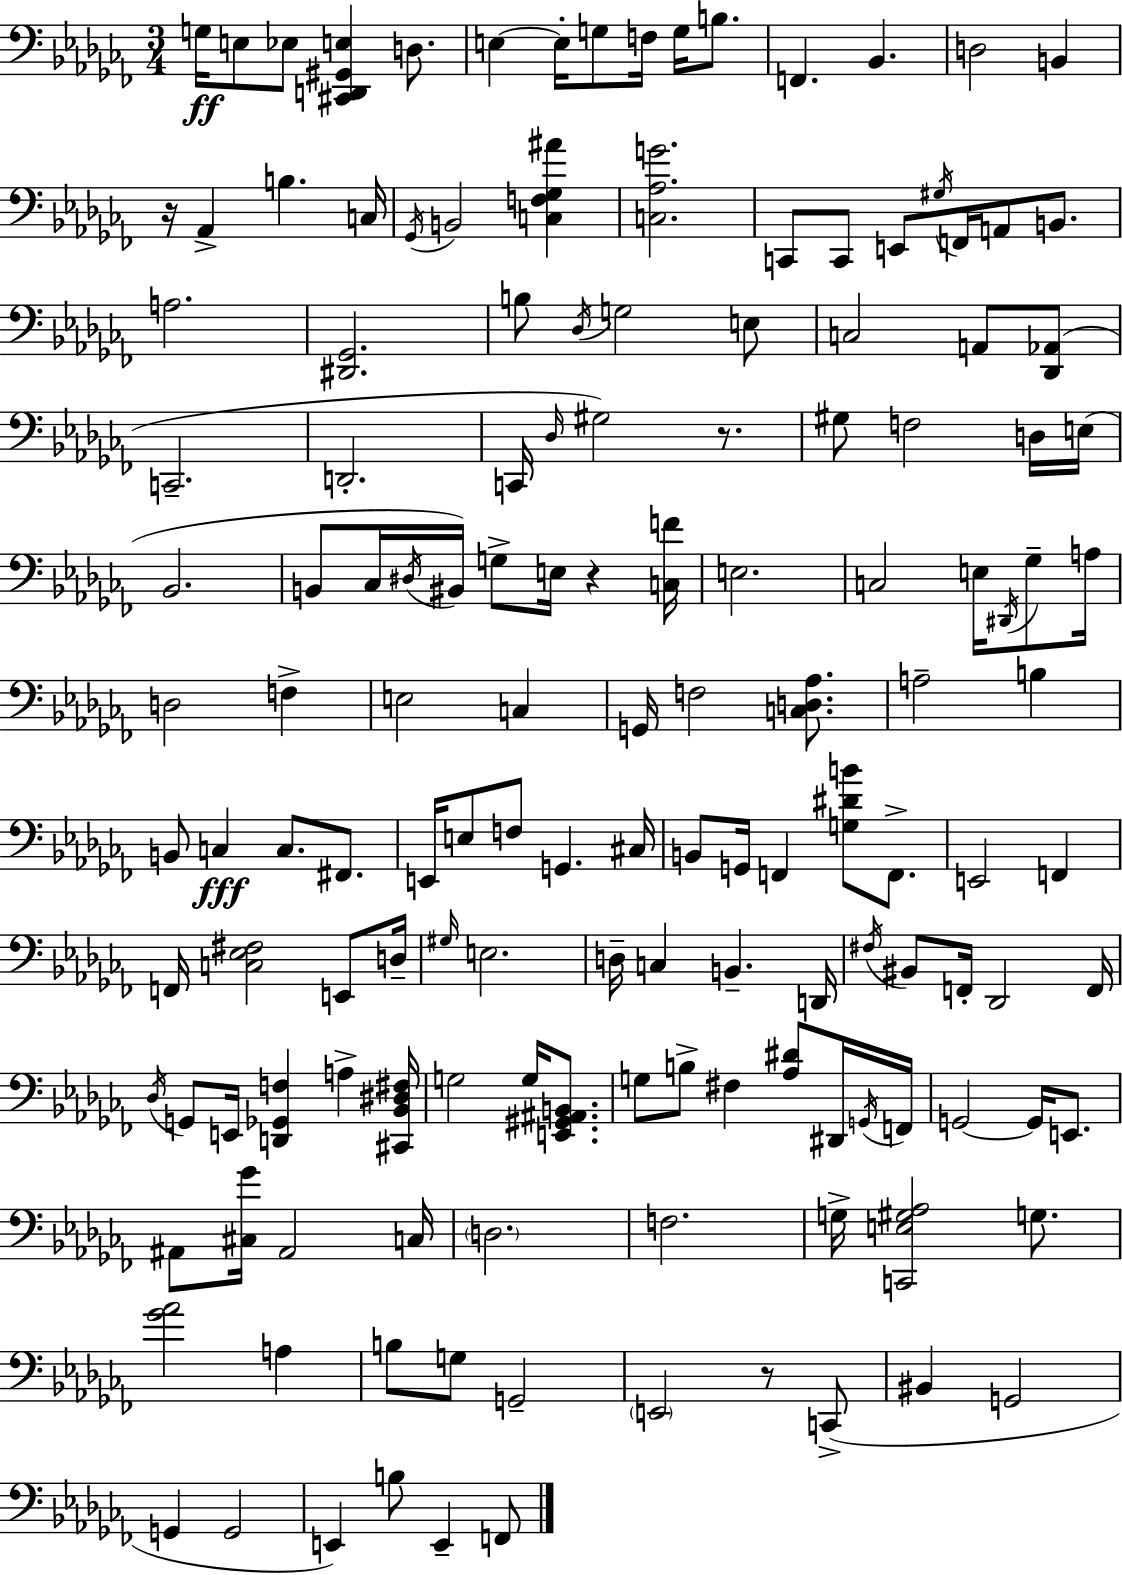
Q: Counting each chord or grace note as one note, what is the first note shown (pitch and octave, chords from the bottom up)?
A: G3